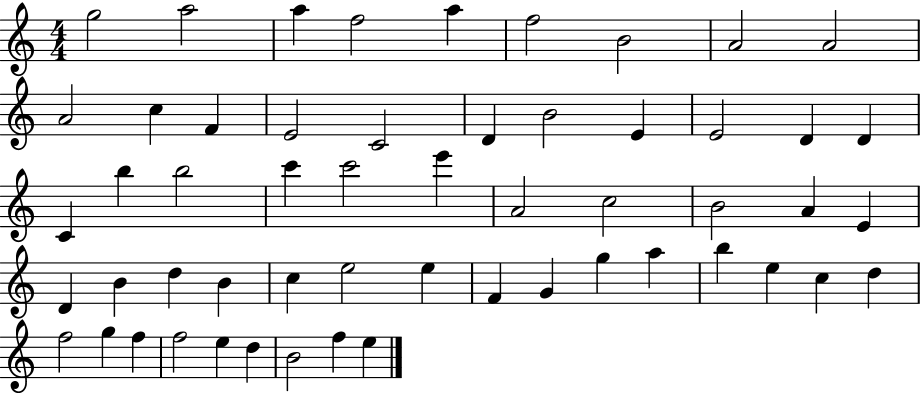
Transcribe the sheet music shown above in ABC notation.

X:1
T:
M:4/4
L:1/8
K:C
g4 a4 | a2 f4 a2 | f4 B4 | A4 A4 |
A4 c2 F2 | E4 C4 | D2 B4 E2 | E4 D2 D2 |
C2 b2 b4 | c'2 c'4 e'2 | A4 c4 | B4 A2 E2 |
D2 B2 d2 B2 | c2 e4 e2 | F2 G2 g2 a2 | b2 e2 c2 d2 |
f4 g2 f2 | f4 e2 d2 | B4 f2 e2 |]